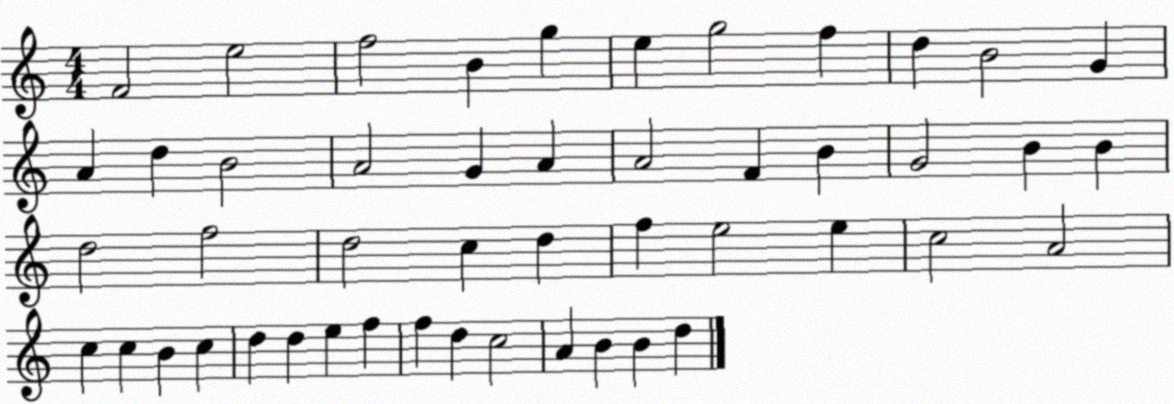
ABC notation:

X:1
T:
M:4/4
L:1/8
K:C
F4 e4 | f4 B2 g2 | e2 g4 f2 | d2 B4 G2 |
A2 d2 B4 | A4 G2 A2 | A4 F2 B2 | G4 B2 B2 |
d4 f4 | d4 c2 d2 | f2 e4 e2 | c4 A4 |
c2 c2 B2 c2 | d2 d2 e2 f2 | f2 d2 c4 | A2 B2 B2 d2 |]